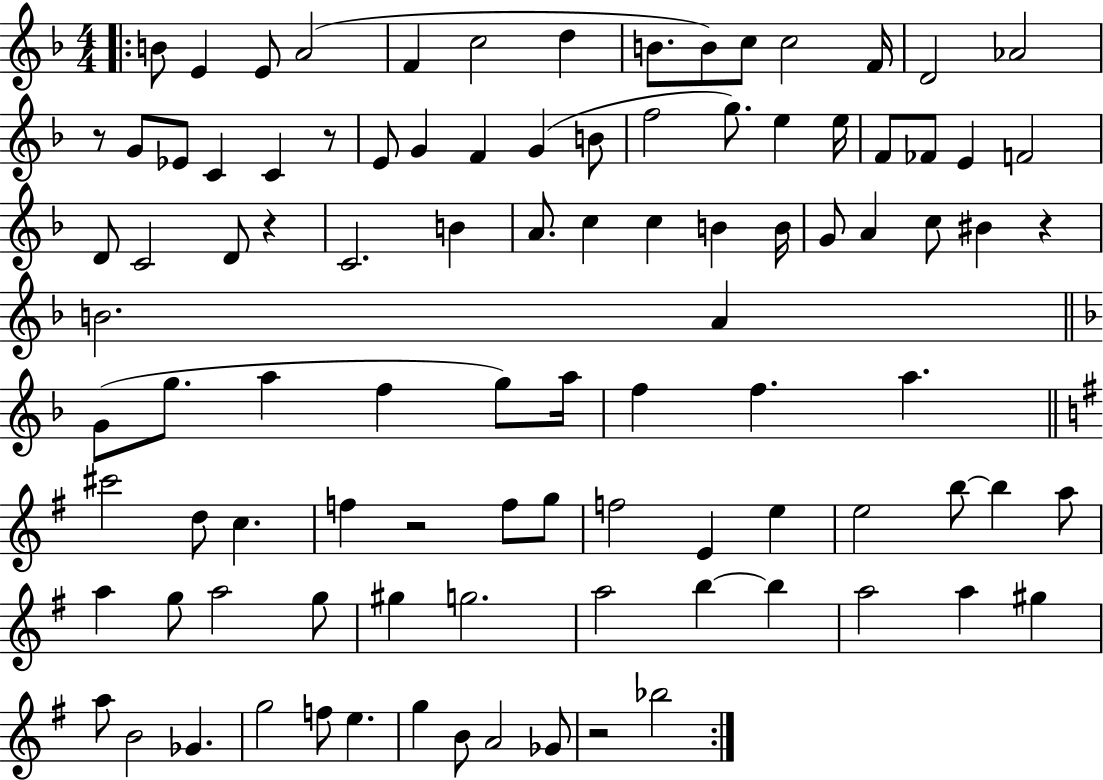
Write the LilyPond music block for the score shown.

{
  \clef treble
  \numericTimeSignature
  \time 4/4
  \key f \major
  \repeat volta 2 { \bar ".|:" b'8 e'4 e'8 a'2( | f'4 c''2 d''4 | b'8. b'8) c''8 c''2 f'16 | d'2 aes'2 | \break r8 g'8 ees'8 c'4 c'4 r8 | e'8 g'4 f'4 g'4( b'8 | f''2 g''8.) e''4 e''16 | f'8 fes'8 e'4 f'2 | \break d'8 c'2 d'8 r4 | c'2. b'4 | a'8. c''4 c''4 b'4 b'16 | g'8 a'4 c''8 bis'4 r4 | \break b'2. a'4 | \bar "||" \break \key f \major g'8( g''8. a''4 f''4 g''8) a''16 | f''4 f''4. a''4. | \bar "||" \break \key g \major cis'''2 d''8 c''4. | f''4 r2 f''8 g''8 | f''2 e'4 e''4 | e''2 b''8~ b''4 a''8 | \break a''4 g''8 a''2 g''8 | gis''4 g''2. | a''2 b''4~ b''4 | a''2 a''4 gis''4 | \break a''8 b'2 ges'4. | g''2 f''8 e''4. | g''4 b'8 a'2 ges'8 | r2 bes''2 | \break }
}